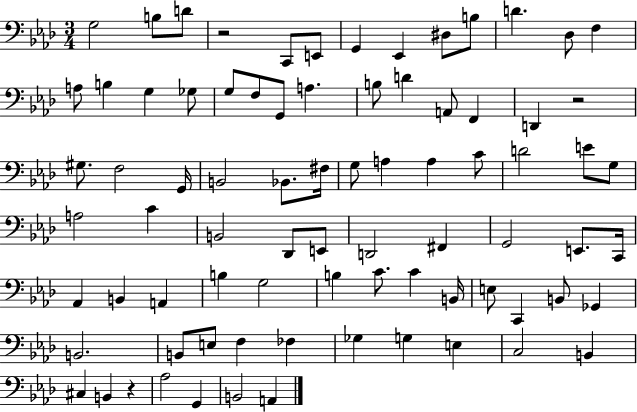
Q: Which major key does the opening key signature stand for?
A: Ab major